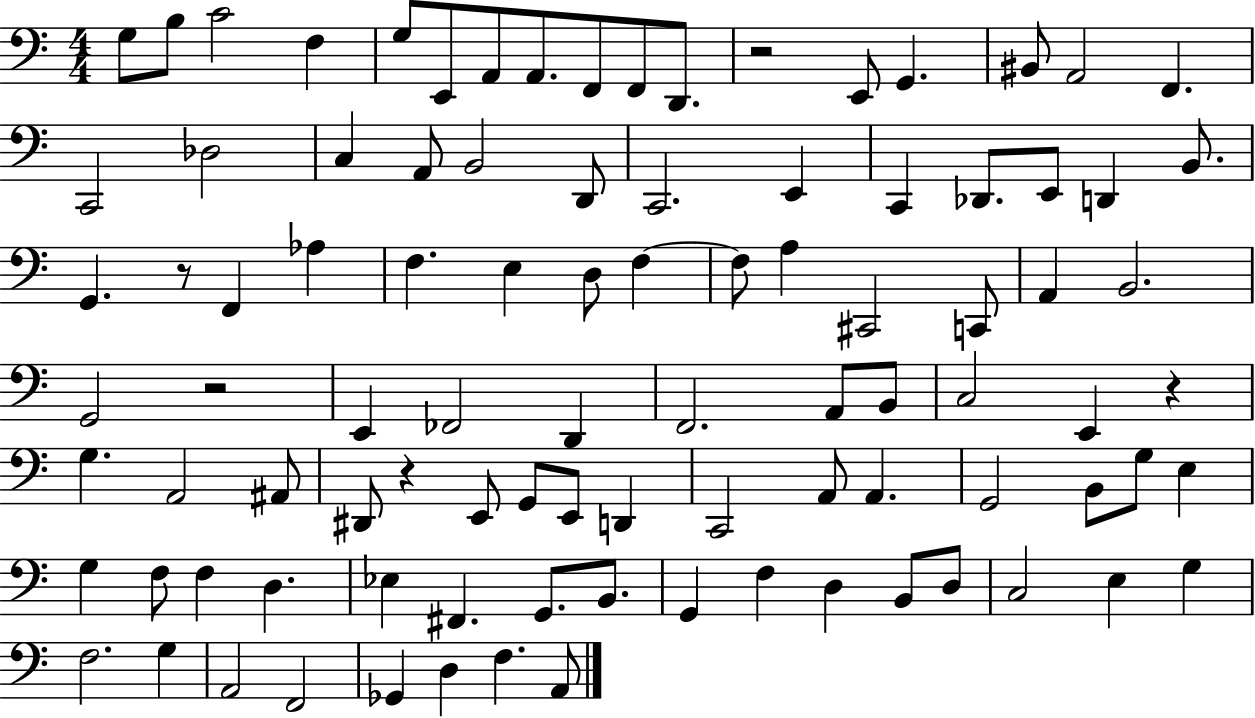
{
  \clef bass
  \numericTimeSignature
  \time 4/4
  \key c \major
  g8 b8 c'2 f4 | g8 e,8 a,8 a,8. f,8 f,8 d,8. | r2 e,8 g,4. | bis,8 a,2 f,4. | \break c,2 des2 | c4 a,8 b,2 d,8 | c,2. e,4 | c,4 des,8. e,8 d,4 b,8. | \break g,4. r8 f,4 aes4 | f4. e4 d8 f4~ | f8 a4 cis,2 c,8 | a,4 b,2. | \break g,2 r2 | e,4 fes,2 d,4 | f,2. a,8 b,8 | c2 e,4 r4 | \break g4. a,2 ais,8 | dis,8 r4 e,8 g,8 e,8 d,4 | c,2 a,8 a,4. | g,2 b,8 g8 e4 | \break g4 f8 f4 d4. | ees4 fis,4. g,8. b,8. | g,4 f4 d4 b,8 d8 | c2 e4 g4 | \break f2. g4 | a,2 f,2 | ges,4 d4 f4. a,8 | \bar "|."
}